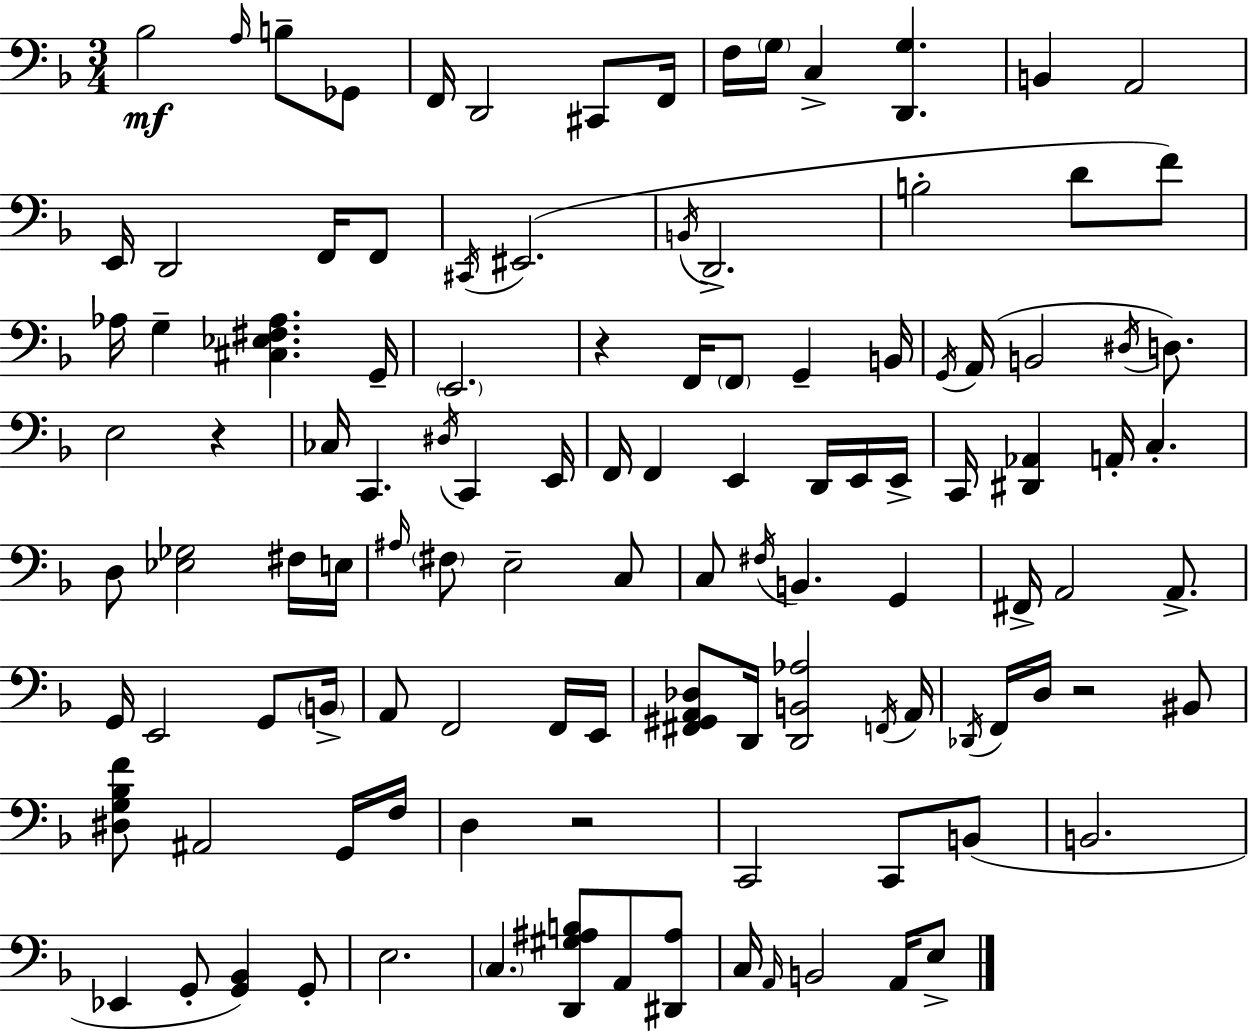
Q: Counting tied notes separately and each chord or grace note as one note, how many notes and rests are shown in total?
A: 114